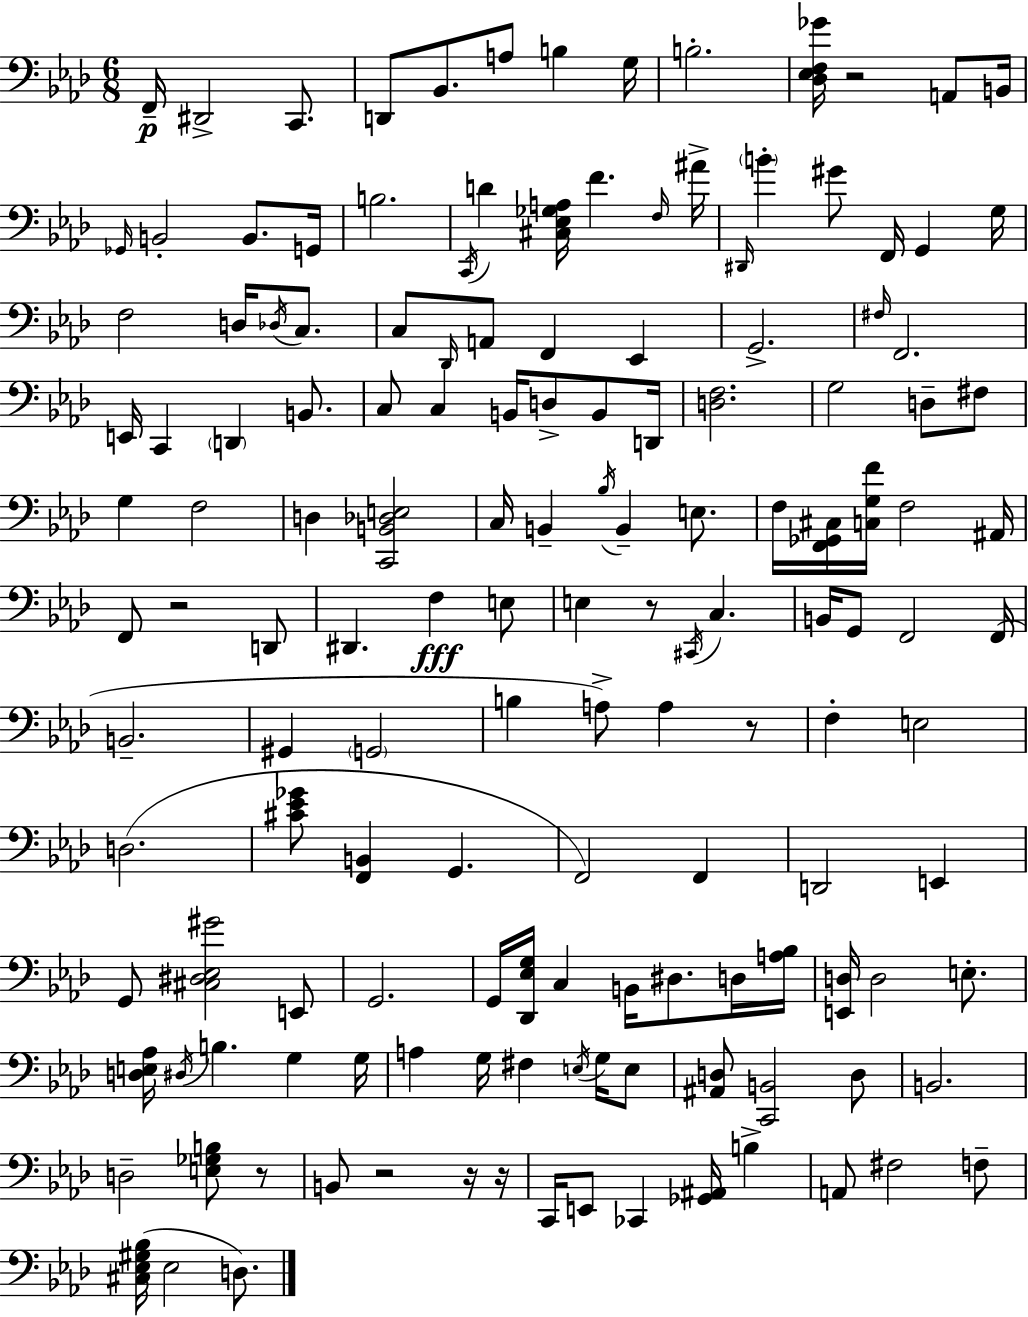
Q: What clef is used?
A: bass